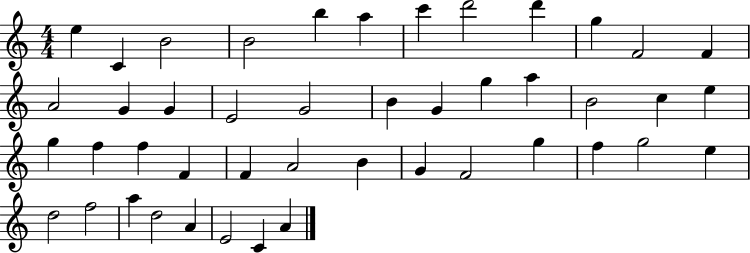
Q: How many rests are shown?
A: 0